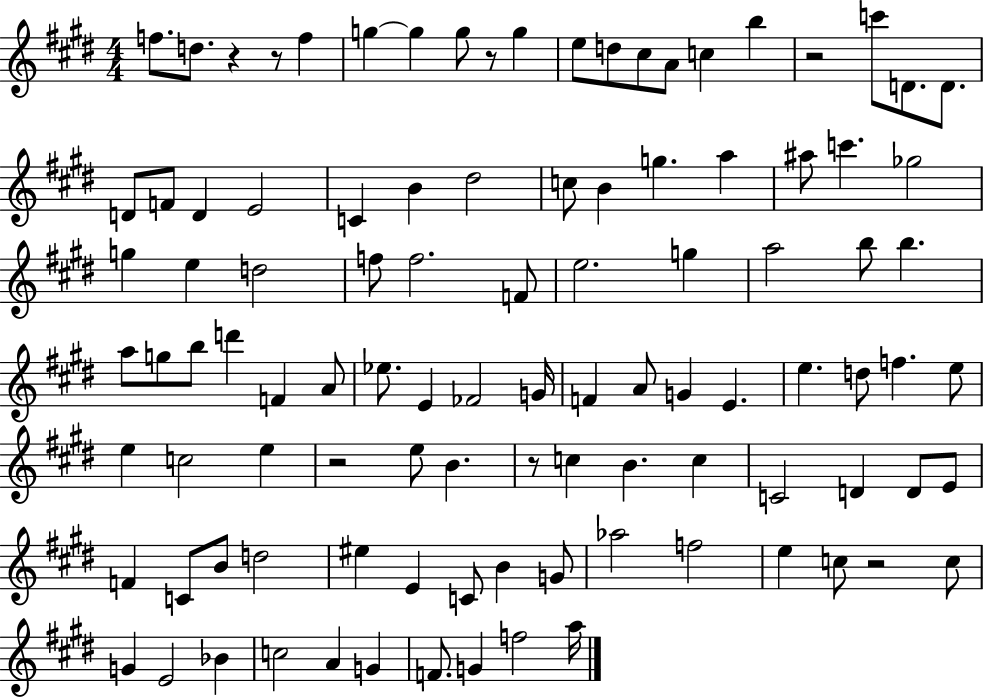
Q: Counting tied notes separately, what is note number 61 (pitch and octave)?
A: C5